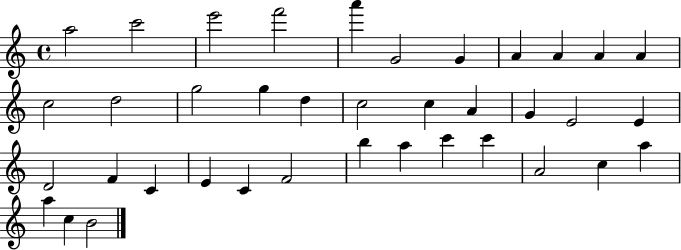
A5/h C6/h E6/h F6/h A6/q G4/h G4/q A4/q A4/q A4/q A4/q C5/h D5/h G5/h G5/q D5/q C5/h C5/q A4/q G4/q E4/h E4/q D4/h F4/q C4/q E4/q C4/q F4/h B5/q A5/q C6/q C6/q A4/h C5/q A5/q A5/q C5/q B4/h